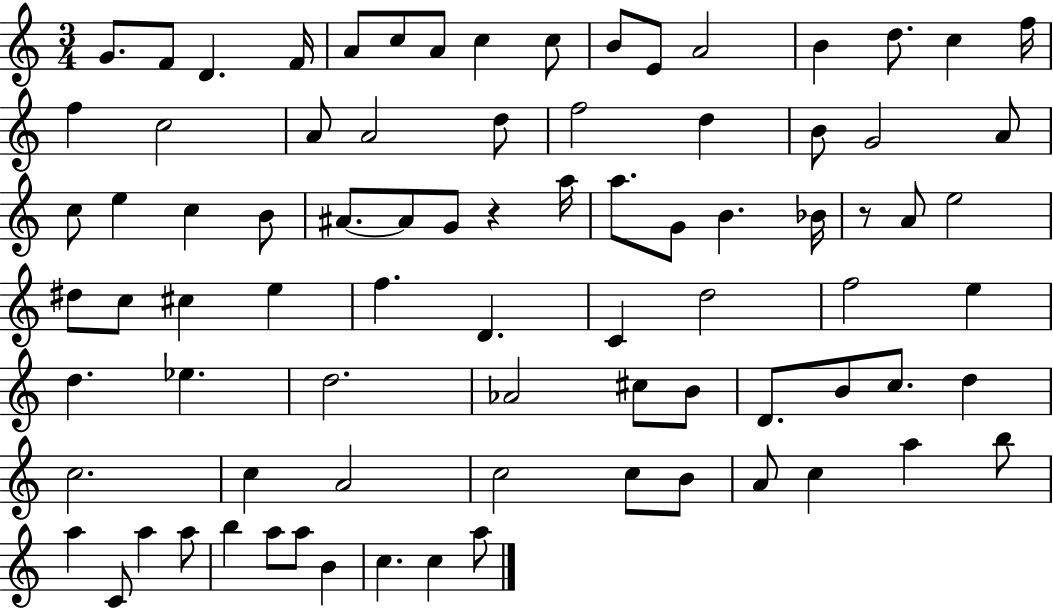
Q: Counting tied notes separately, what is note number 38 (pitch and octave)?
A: Bb4